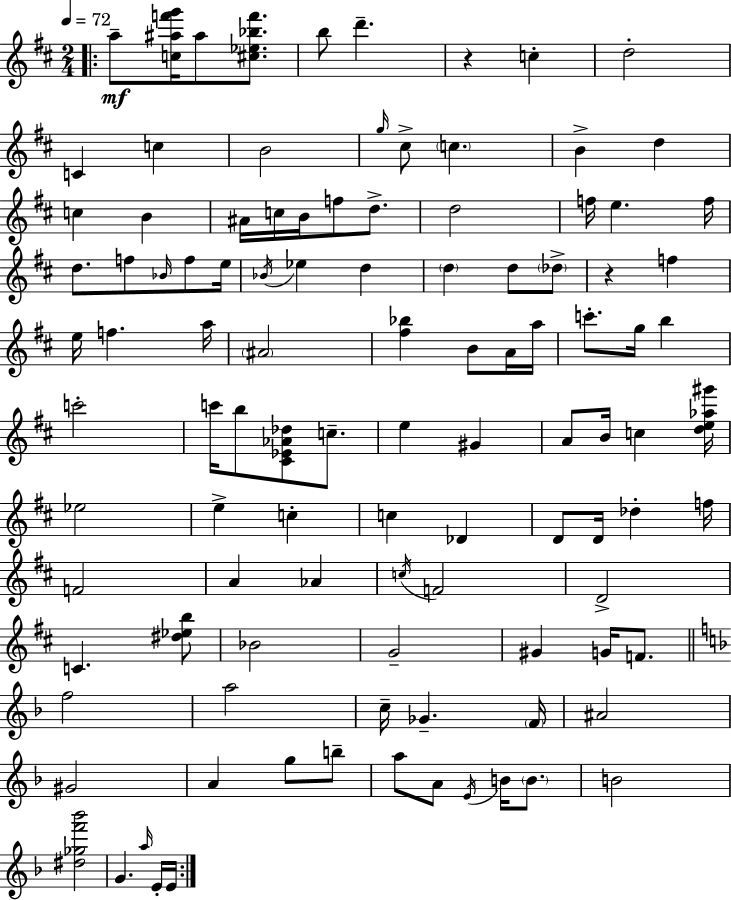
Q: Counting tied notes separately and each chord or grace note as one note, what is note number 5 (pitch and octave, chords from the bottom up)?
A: B5